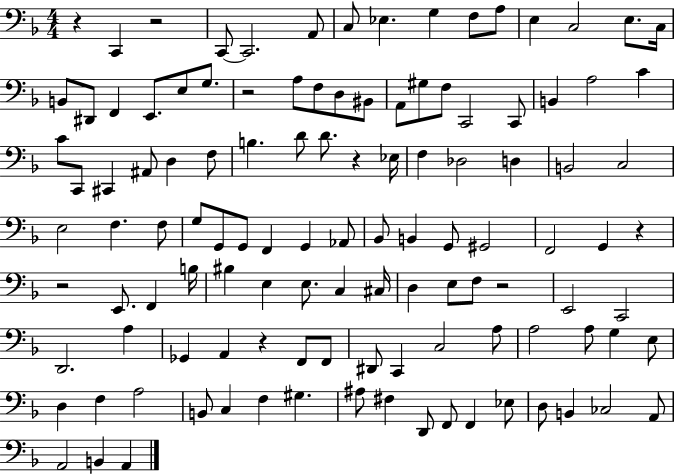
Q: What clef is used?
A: bass